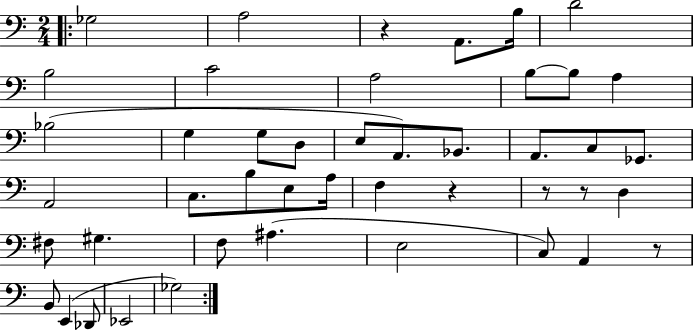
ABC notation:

X:1
T:
M:2/4
L:1/8
K:C clef=bass
|: _G,4 | A,4 | z2 A,,3/2 B,/2 | D4 |
B,4 | C4 | A,4 | B,- B, A,2 |
(_B,4 | G,2 G, D, | E, A,,3/2) _B,,3/2 | A,,3/2 C, _G,,3/2 |
A,,4 | C,3/2 B, E, A,/2 | F,2 z2 | z z D,2 |
^F, ^G,3 | F, (^A,3 | E,4 | C,) A,,2 z |
B,, (E,,2 _D,, | _E,,4 | _G,4) :|